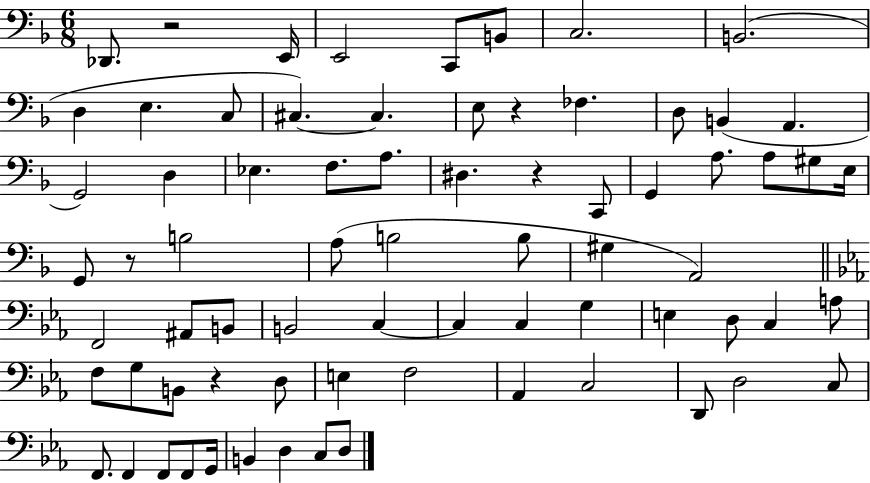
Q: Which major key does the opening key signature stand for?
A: F major